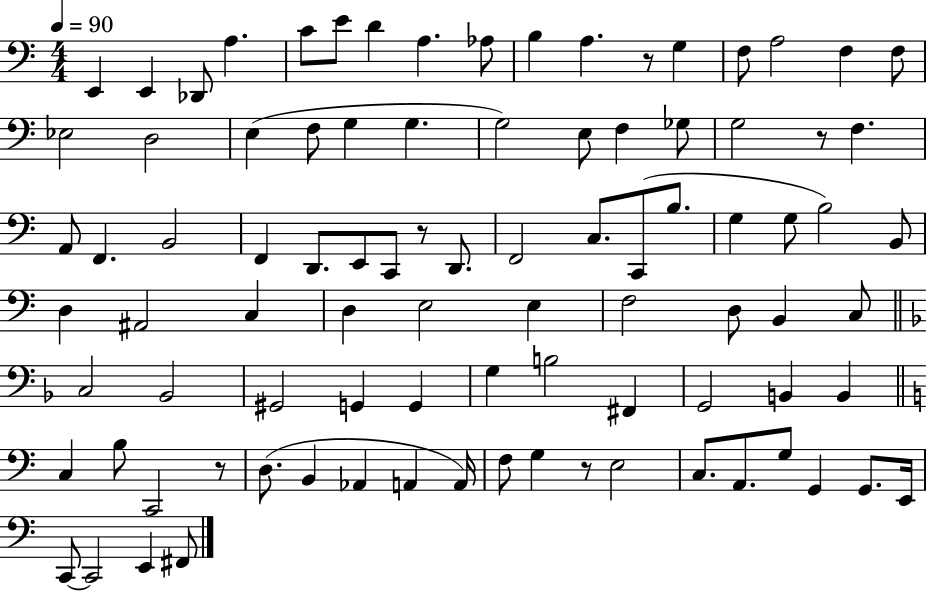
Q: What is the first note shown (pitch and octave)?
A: E2